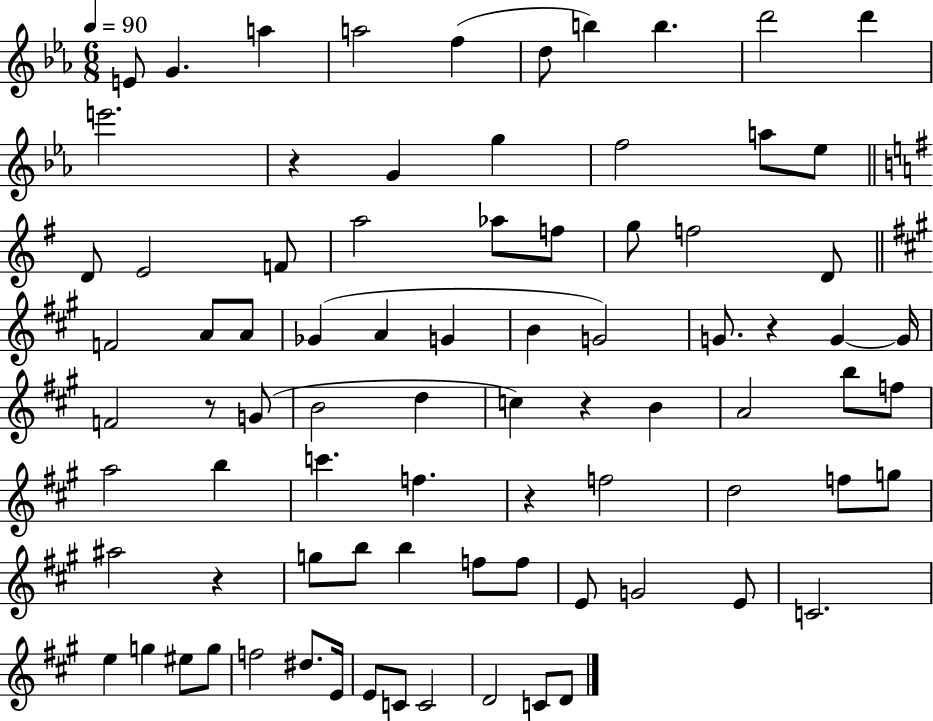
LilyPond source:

{
  \clef treble
  \numericTimeSignature
  \time 6/8
  \key ees \major
  \tempo 4 = 90
  e'8 g'4. a''4 | a''2 f''4( | d''8 b''4) b''4. | d'''2 d'''4 | \break e'''2. | r4 g'4 g''4 | f''2 a''8 ees''8 | \bar "||" \break \key g \major d'8 e'2 f'8 | a''2 aes''8 f''8 | g''8 f''2 d'8 | \bar "||" \break \key a \major f'2 a'8 a'8 | ges'4( a'4 g'4 | b'4 g'2) | g'8. r4 g'4~ g'16 | \break f'2 r8 g'8( | b'2 d''4 | c''4) r4 b'4 | a'2 b''8 f''8 | \break a''2 b''4 | c'''4. f''4. | r4 f''2 | d''2 f''8 g''8 | \break ais''2 r4 | g''8 b''8 b''4 f''8 f''8 | e'8 g'2 e'8 | c'2. | \break e''4 g''4 eis''8 g''8 | f''2 dis''8. e'16 | e'8 c'8 c'2 | d'2 c'8 d'8 | \break \bar "|."
}